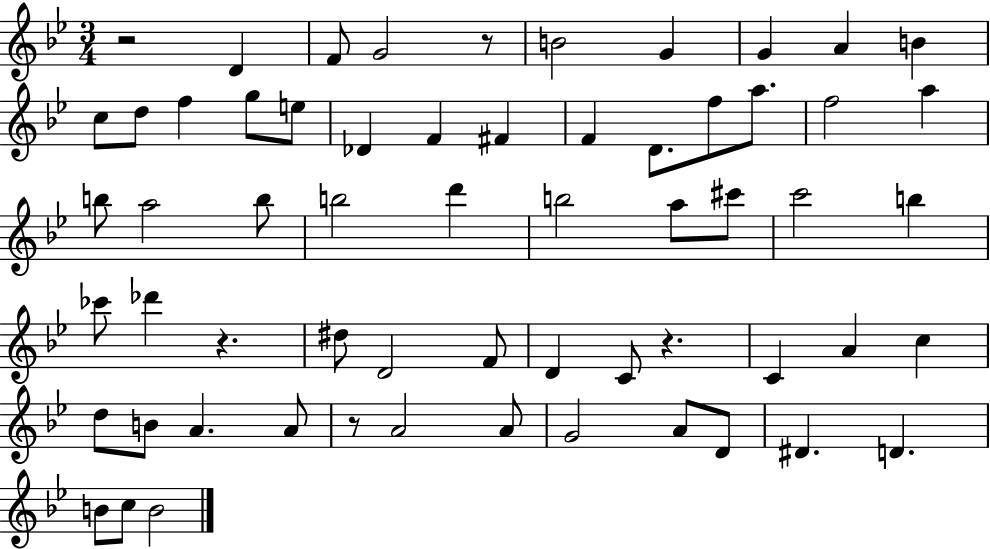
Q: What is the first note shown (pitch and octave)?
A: D4